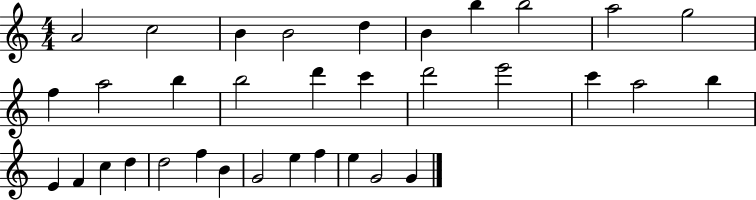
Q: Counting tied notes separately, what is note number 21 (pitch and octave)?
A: B5